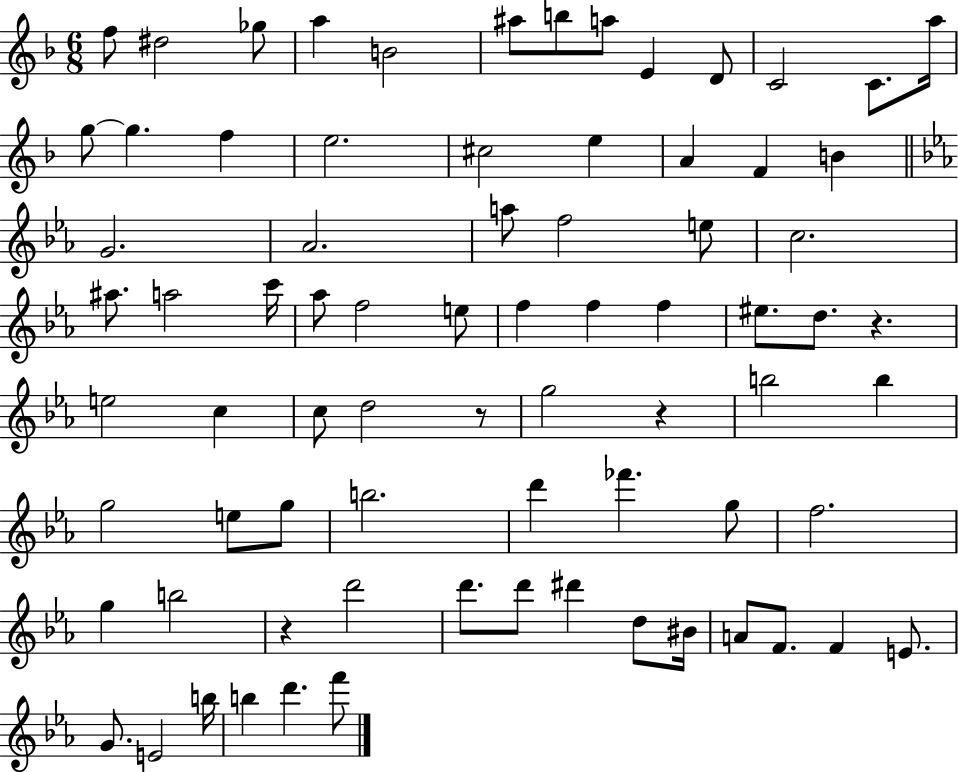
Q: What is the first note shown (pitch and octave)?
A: F5